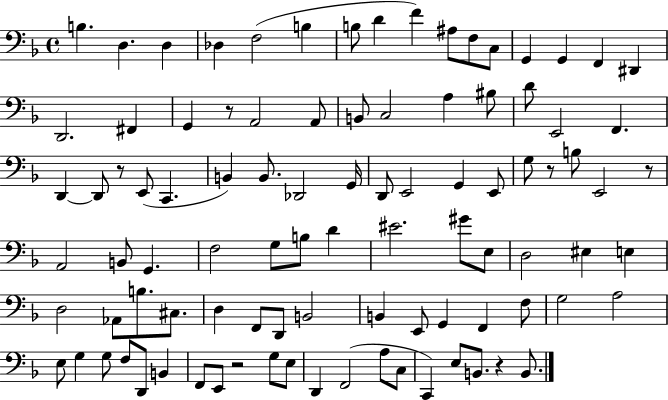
X:1
T:
M:C
L:1/8
K:F clef=bass
=B,3 D,3 D,2 | _D,2 (F,4 =B,2 | =B, D2 F2) ^A, F, C, | G,,2 G,,2 F,,2 ^D,,2 |
D,,6 ^F,,2 | G,,2 z A,,4 A,, | =B,, C,4 A,2 ^B, | D E,,4 F,,3 |
D,,2- D,, z (E,, C,,3 | =B,,2) =B,,3/2 _D,,4 G,,/2 | D,, E,,4 G,,2 E,, | G, z =B, E,,4 z |
A,,4 =B,, G,,3 | F,4 G, =B, D2 | ^E6 ^G =E, | D,4 ^E,2 =E,2 |
D,4 _A,, =B,3/2 ^C,3/2 | D,2 F,, D,, =B,,4 | =B,,2 E,, G,,2 F,,2 F, | G,4 A,4 |
E, G,2 G, F, D,, =B,,2 | F,, E,, z4 G, E, | D,,2 (F,,4 A, C, | C,,2) E, =B,,3/2 z2 =B,,3/2 |]